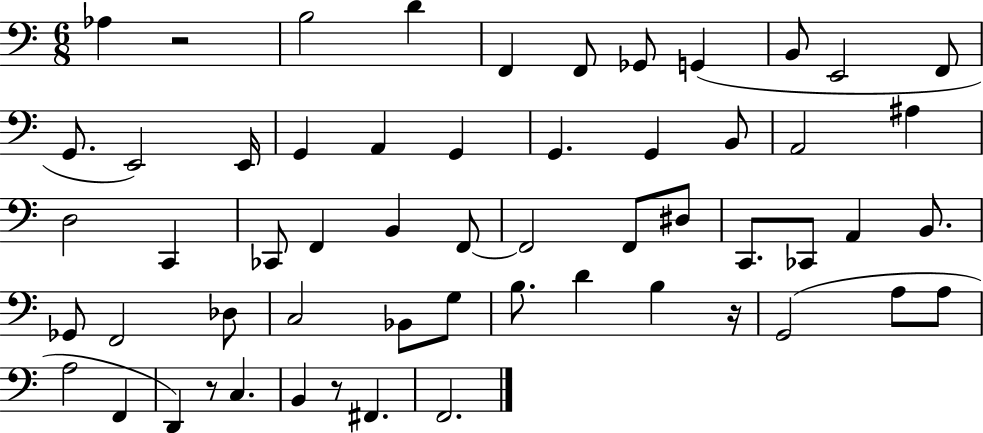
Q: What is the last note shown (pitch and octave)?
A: F2